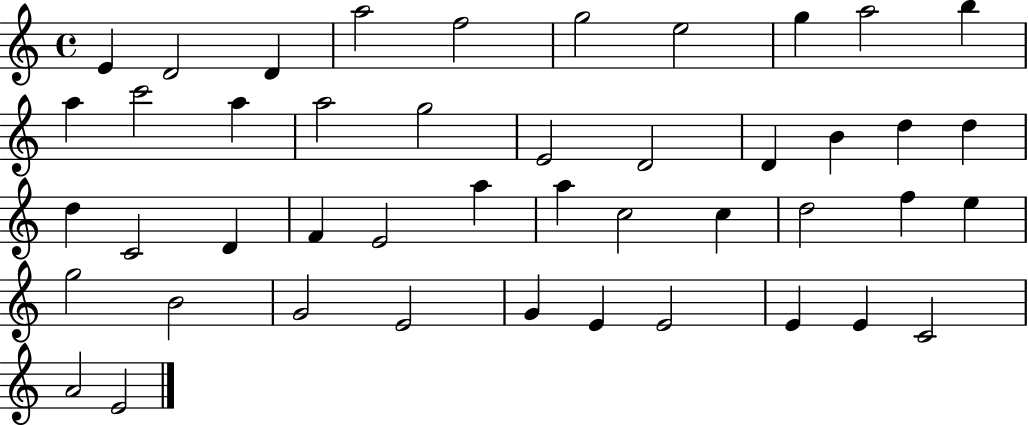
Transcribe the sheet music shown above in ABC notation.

X:1
T:
M:C
L:1/8
K:C
E2 D4 D2 | a4 f4 | g4 e4 | g2 a4 b2 |
a2 c'4 a2 | a4 g4 | E4 D4 | D2 B2 d2 d2 |
d2 C4 D2 | F2 E4 a2 | a2 c4 c2 | d4 f2 e2 |
g4 B4 | G4 E4 | G2 E2 E4 | E2 E2 C4 |
A4 E4 |]